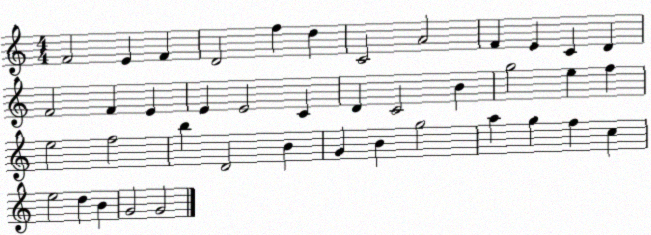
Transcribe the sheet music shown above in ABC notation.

X:1
T:
M:4/4
L:1/8
K:C
F4 E2 F2 | D4 f2 d2 | C4 A4 | F2 E2 C2 D2 |
F4 F2 E2 | E2 E4 C2 | D2 C4 B2 | g4 e2 f2 |
e4 f4 | b2 D4 B2 | G2 B2 g4 | a2 g2 f2 c2 |
e4 d2 B2 | G4 G4 |]